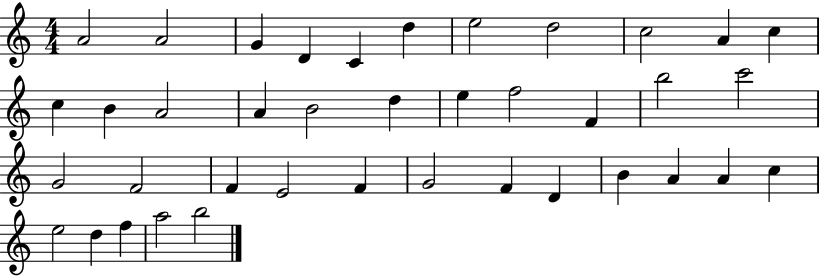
A4/h A4/h G4/q D4/q C4/q D5/q E5/h D5/h C5/h A4/q C5/q C5/q B4/q A4/h A4/q B4/h D5/q E5/q F5/h F4/q B5/h C6/h G4/h F4/h F4/q E4/h F4/q G4/h F4/q D4/q B4/q A4/q A4/q C5/q E5/h D5/q F5/q A5/h B5/h